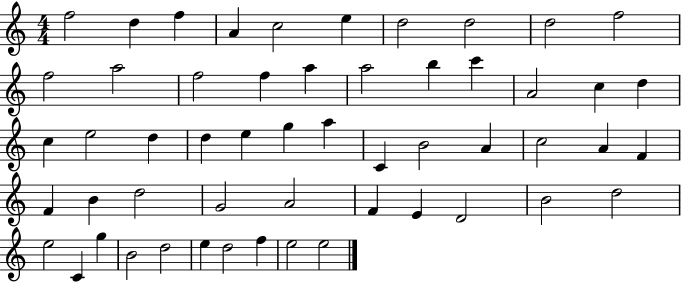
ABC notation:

X:1
T:
M:4/4
L:1/8
K:C
f4 d2 f2 | A2 c4 e2 | d4 d4 | d4 f4 |
f4 a4 | f4 f2 a2 | a4 b2 c'2 | A4 c2 d2 |
c2 e4 d2 | d2 e2 g2 a2 | C2 B4 A2 | c4 A2 F2 |
F2 B2 d4 | G4 A4 | F2 E2 D4 | B4 d4 |
e4 C2 g2 | B4 d4 | e2 d4 f2 | e4 e4 |]